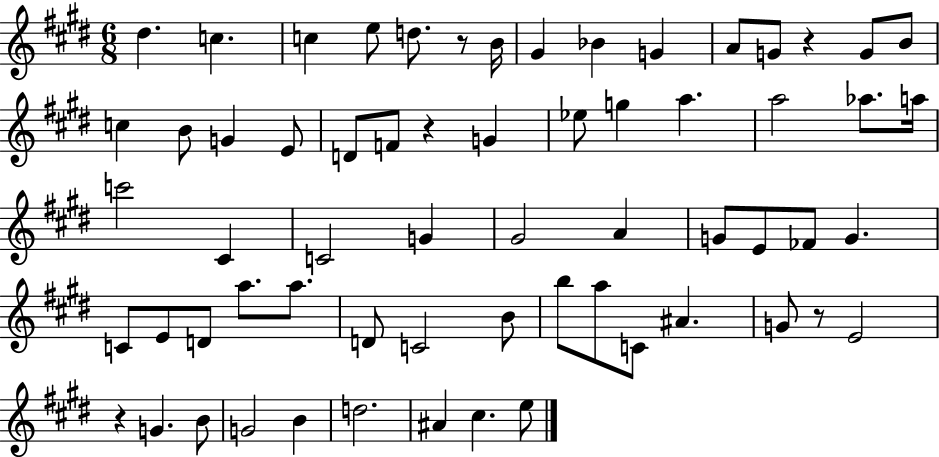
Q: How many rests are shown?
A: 5